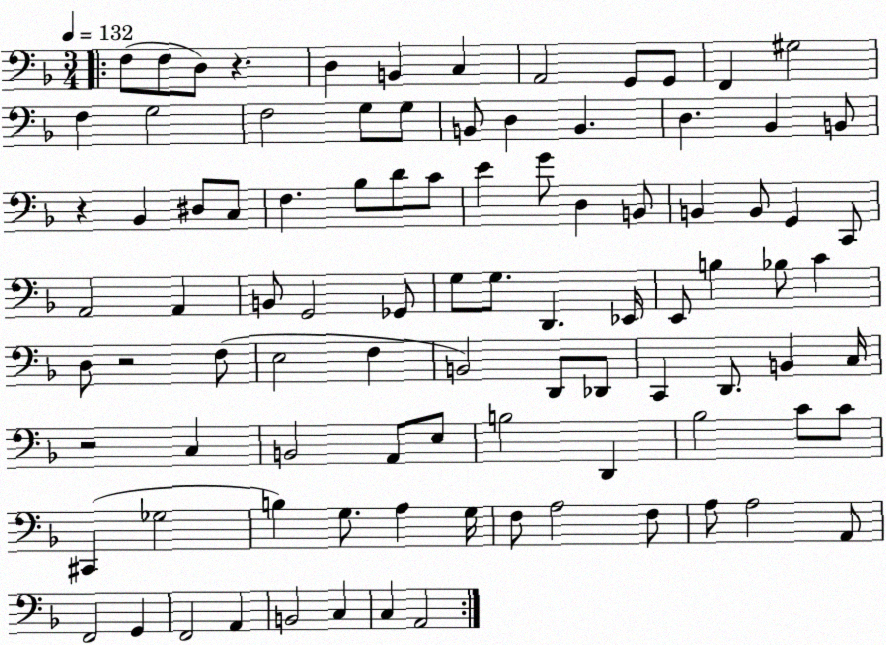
X:1
T:
M:3/4
L:1/8
Q:1/4=132
K:F clef=bass
|: (F, F, D,) z3 | D,2 =B,,2 C,2 | A,,4 G,, G,, | F,,2 ^G,4 |
F,2 G,4 | F,4 G, G, | =B,, D,2 =B,,3 | D,3 B,,2 =B,, |
z2 B,,2 ^D, C, | F,3 B, D C | E2 G D,2 =B,, | =B,,2 =B,, G,,2 C,, |
A,,4 A,,2 | =B,, G,,4 _G,, | G, G,3/2 D,,3 _E,,/2 | E,, =B,2 _B, C2 |
D, z4 (F, | E,4 F,2 | =B,,4) D,, _D,, | C,,2 D,,3/2 =B,,2 C,/2 |
z4 C,2 | =B,,4 A,, E, | =B,4 D,,2 | B,4 C C |
(^C,,2 _G,4 | =B,2) G,3/2 A,2 G,/2 | F, A,4 F, | A, A,4 A,, |
F,,4 G,,2 | F,,4 A,,2 | =B,,4 C,2 | C,2 A,,4 :|